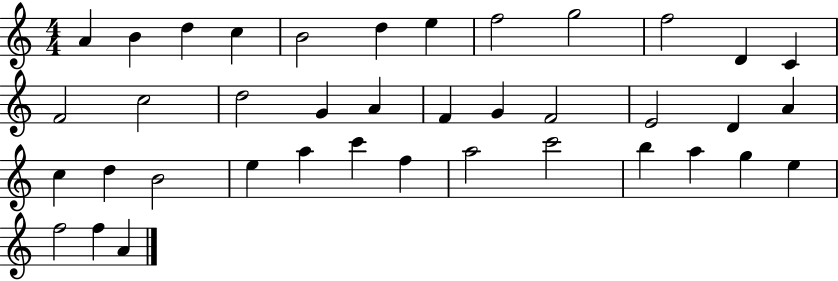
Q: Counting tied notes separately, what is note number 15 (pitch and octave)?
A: D5